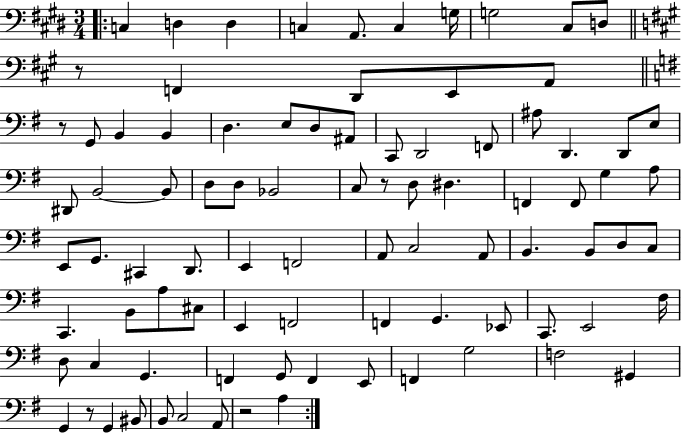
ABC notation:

X:1
T:
M:3/4
L:1/8
K:E clef=bass
|: =C,2 =D,2 =D,2 | =C,2 A,,3/2 =C,2 =G,/2 | =G,4 C, =D, ||
K:A clef=bass
z =F,,2 D,, E,, A,, ||
K:G clef=bass
z G,, B,,2 B,,2 | D,3 E, D, ^A,, | C,, D,,4 =F,, | ^A, D,,3 D,, E, |
^D,, B,,4- B,, | D, D, _B,,4 | C, z D, ^D,3 | =F,,2 =F,, G,2 A, |
E,, G,,3/2 ^C,,2 D,,3/2 | E,,2 =F,,4 | A,, C,4 A,, | B,,3 B,, D, C, |
C,,3 B,, A, ^C, | E,,2 =F,,4 | =F,,2 G,,3 _E,, | C,,3/2 E,,4 F,/2 |
D, C,2 G,,3 | =F,,2 G,, =F,,2 E,, | =F,,2 G,4 | =F,4 ^G,,2 |
G,,2 z G,,2 ^B,, | B,, C,4 A,, | z4 A,2 :|